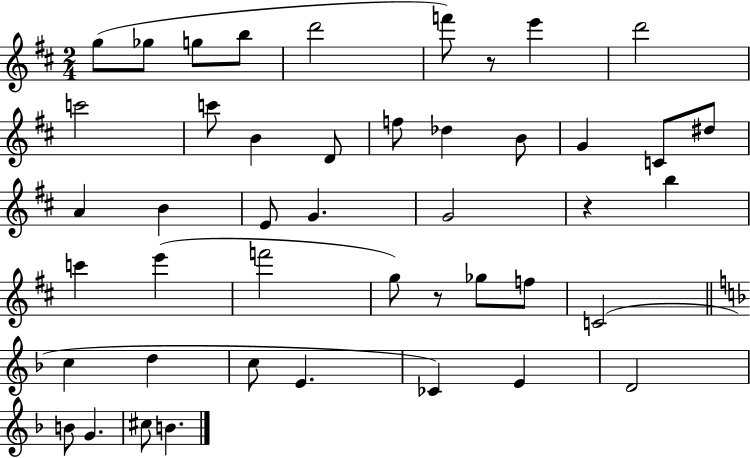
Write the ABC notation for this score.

X:1
T:
M:2/4
L:1/8
K:D
(g _g =g b | d'4 | =f') z e'2 | d'4 |
=c'4 | =c' B2 D | =f _d2 B | G2 =C ^d |
A2 B2 | E G3 | G4 | z2 b2 |
=c'2 (e'2 | =f'4 | g) z _g =f | (=C4 ||
K:Dm
c2 d2 | c E3 | _C2) E2 | D4 |
=B G3 | ^c =B3 |]